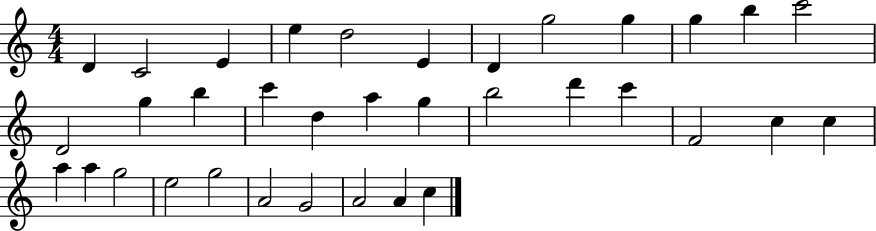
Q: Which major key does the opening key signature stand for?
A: C major